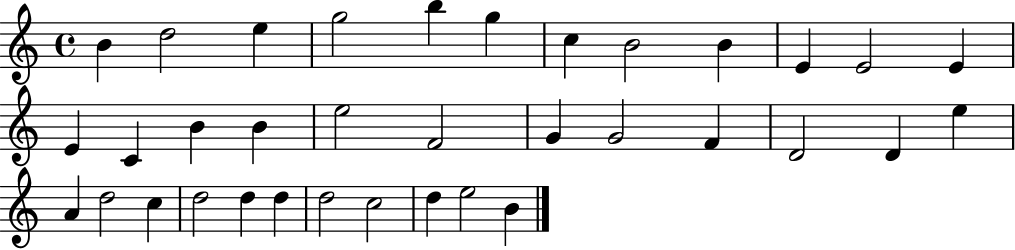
{
  \clef treble
  \time 4/4
  \defaultTimeSignature
  \key c \major
  b'4 d''2 e''4 | g''2 b''4 g''4 | c''4 b'2 b'4 | e'4 e'2 e'4 | \break e'4 c'4 b'4 b'4 | e''2 f'2 | g'4 g'2 f'4 | d'2 d'4 e''4 | \break a'4 d''2 c''4 | d''2 d''4 d''4 | d''2 c''2 | d''4 e''2 b'4 | \break \bar "|."
}